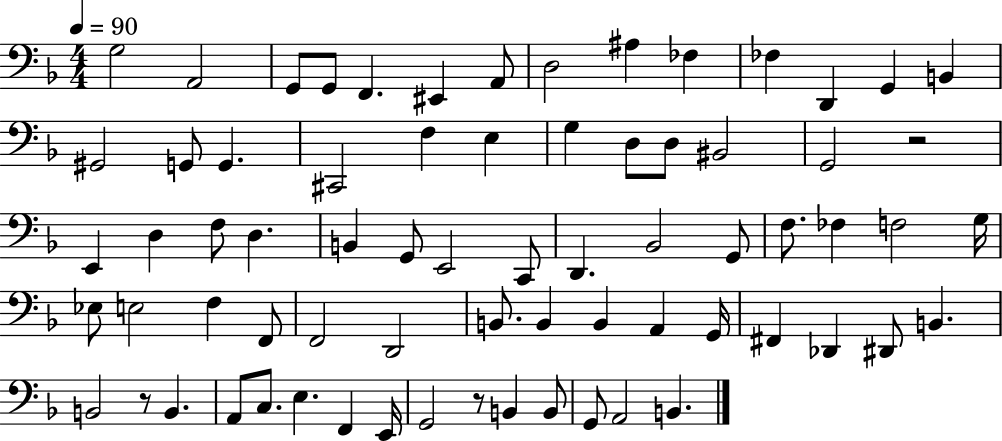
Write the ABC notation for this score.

X:1
T:
M:4/4
L:1/8
Q:1/4=90
K:F clef=bass
G,4 A,,4 | G,, G,, F,,3 ^E,,2 A,, | D,4 ^A,2 _F,2 | _F,2 D,,2 G,,2 =B,,2 |
^G,,4 =G,, =G,,3 | ^C,,4 F,2 E,2 | G,2 D, D, ^B,,4 | G,,4 z4 |
E,,2 D,2 F, D,3 | =B,,2 G,, E,,4 C,, | D,,3 B,,4 G,, | F,3/2 _F,2 =F,4 G,/2 |
_E, =E,4 F,2 F,, | F,,4 D,,4 | =B,,3/2 =B,,2 =B,,2 A,,2 G,,/2 | ^F,,2 _D,,2 ^D,, =B,,3 |
=B,,4 z =B,,3 | A,, C,3/2 E,3 F,,2 E,,/2 | G,,4 z =B,,2 =B,, | G,, A,,4 =B,,3 |]